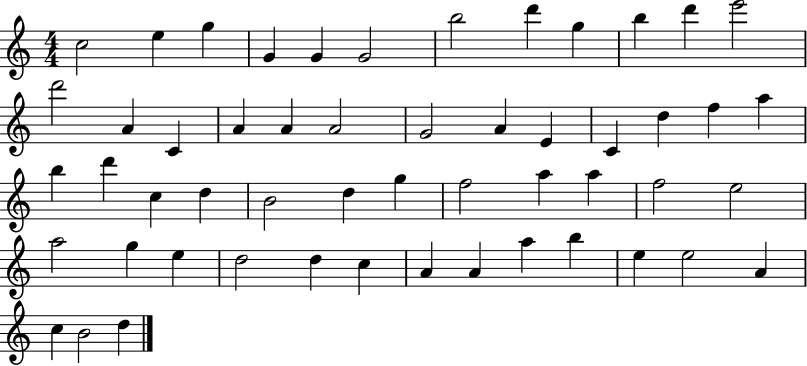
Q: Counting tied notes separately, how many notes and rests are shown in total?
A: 53